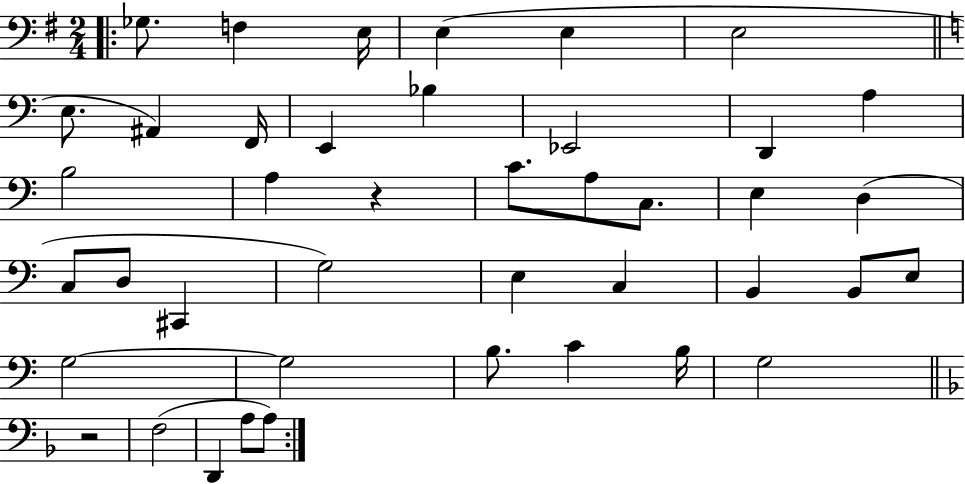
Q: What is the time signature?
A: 2/4